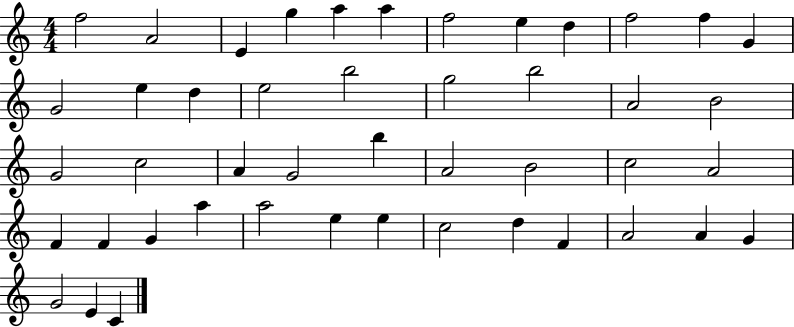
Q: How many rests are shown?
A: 0